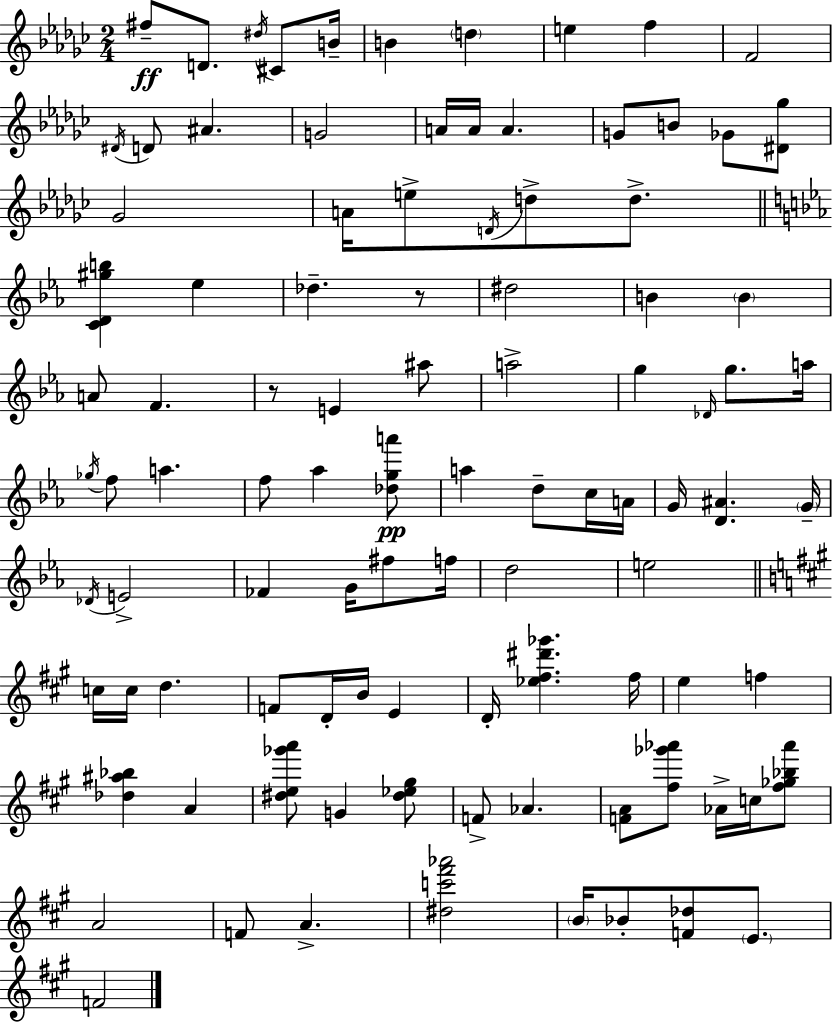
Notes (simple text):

F#5/e D4/e. {D#5/s} C#4/e B4/s B4/q D5/q E5/q F5/q F4/h {D#4/s} D4/e A#4/q. G4/h A4/s A4/s A4/q. G4/e B4/e Gb4/e [D#4,Gb5]/e Gb4/h A4/s E5/e {D4/s} D5/e D5/e. [C4,D4,G#5,B5]/q Eb5/q Db5/q. R/e D#5/h B4/q B4/q A4/e F4/q. R/e E4/q A#5/e A5/h G5/q {Db4/s} G5/e. A5/s {Gb5/s} F5/e A5/q. F5/e Ab5/q [Db5,G5,A6]/e A5/q D5/e C5/s A4/s G4/s [D4,A#4]/q. G4/s {Db4/s} E4/h Fb4/q G4/s F#5/e F5/s D5/h E5/h C5/s C5/s D5/q. F4/e D4/s B4/s E4/q D4/s [Eb5,F#5,D#6,Gb6]/q. F#5/s E5/q F5/q [Db5,A#5,Bb5]/q A4/q [D#5,E5,Gb6,A6]/e G4/q [D#5,Eb5,G#5]/e F4/e Ab4/q. [F4,A4]/e [F#5,Gb6,Ab6]/e Ab4/s C5/s [F#5,Gb5,Bb5,Ab6]/e A4/h F4/e A4/q. [D#5,C6,F#6,Ab6]/h B4/s Bb4/e [F4,Db5]/e E4/e. F4/h